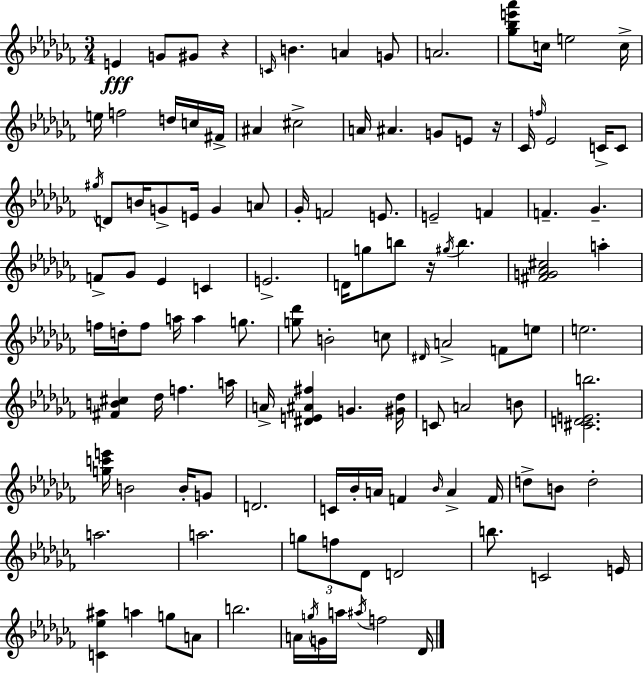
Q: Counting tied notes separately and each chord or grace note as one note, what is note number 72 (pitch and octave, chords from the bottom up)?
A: A5